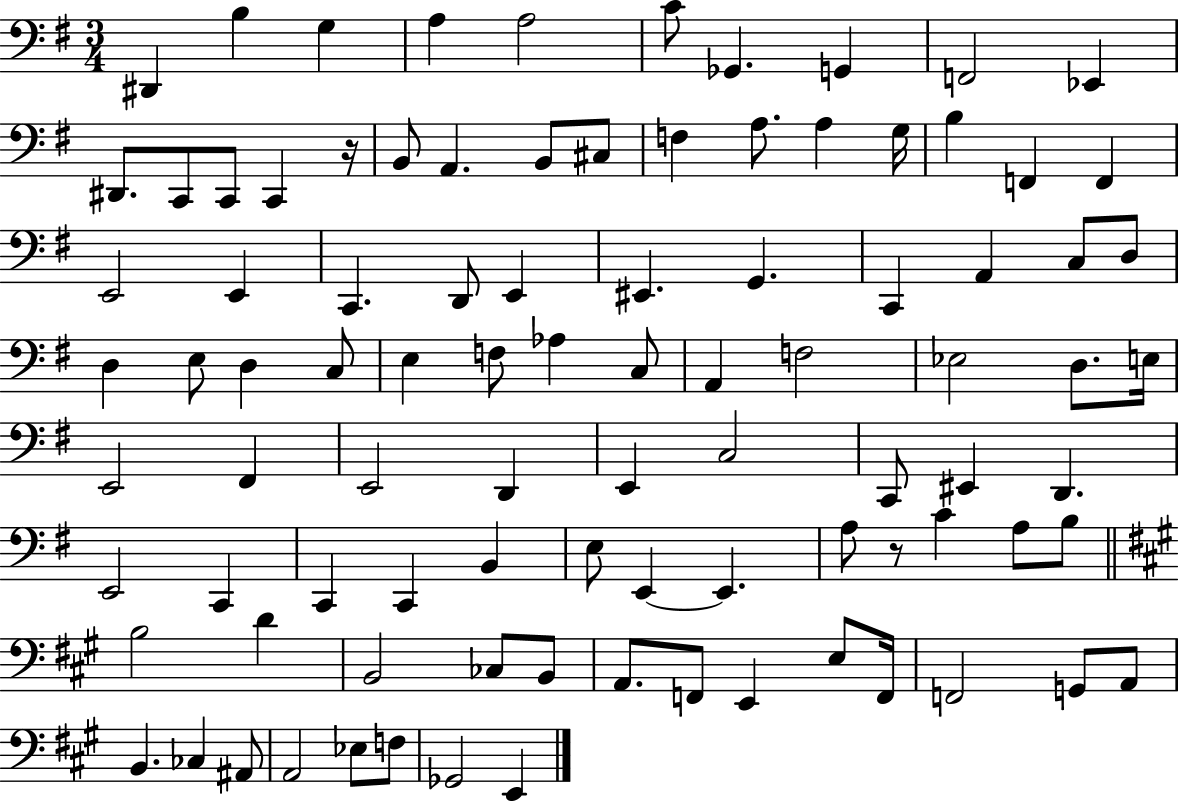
D#2/q B3/q G3/q A3/q A3/h C4/e Gb2/q. G2/q F2/h Eb2/q D#2/e. C2/e C2/e C2/q R/s B2/e A2/q. B2/e C#3/e F3/q A3/e. A3/q G3/s B3/q F2/q F2/q E2/h E2/q C2/q. D2/e E2/q E#2/q. G2/q. C2/q A2/q C3/e D3/e D3/q E3/e D3/q C3/e E3/q F3/e Ab3/q C3/e A2/q F3/h Eb3/h D3/e. E3/s E2/h F#2/q E2/h D2/q E2/q C3/h C2/e E#2/q D2/q. E2/h C2/q C2/q C2/q B2/q E3/e E2/q E2/q. A3/e R/e C4/q A3/e B3/e B3/h D4/q B2/h Cb3/e B2/e A2/e. F2/e E2/q E3/e F2/s F2/h G2/e A2/e B2/q. Cb3/q A#2/e A2/h Eb3/e F3/e Gb2/h E2/q